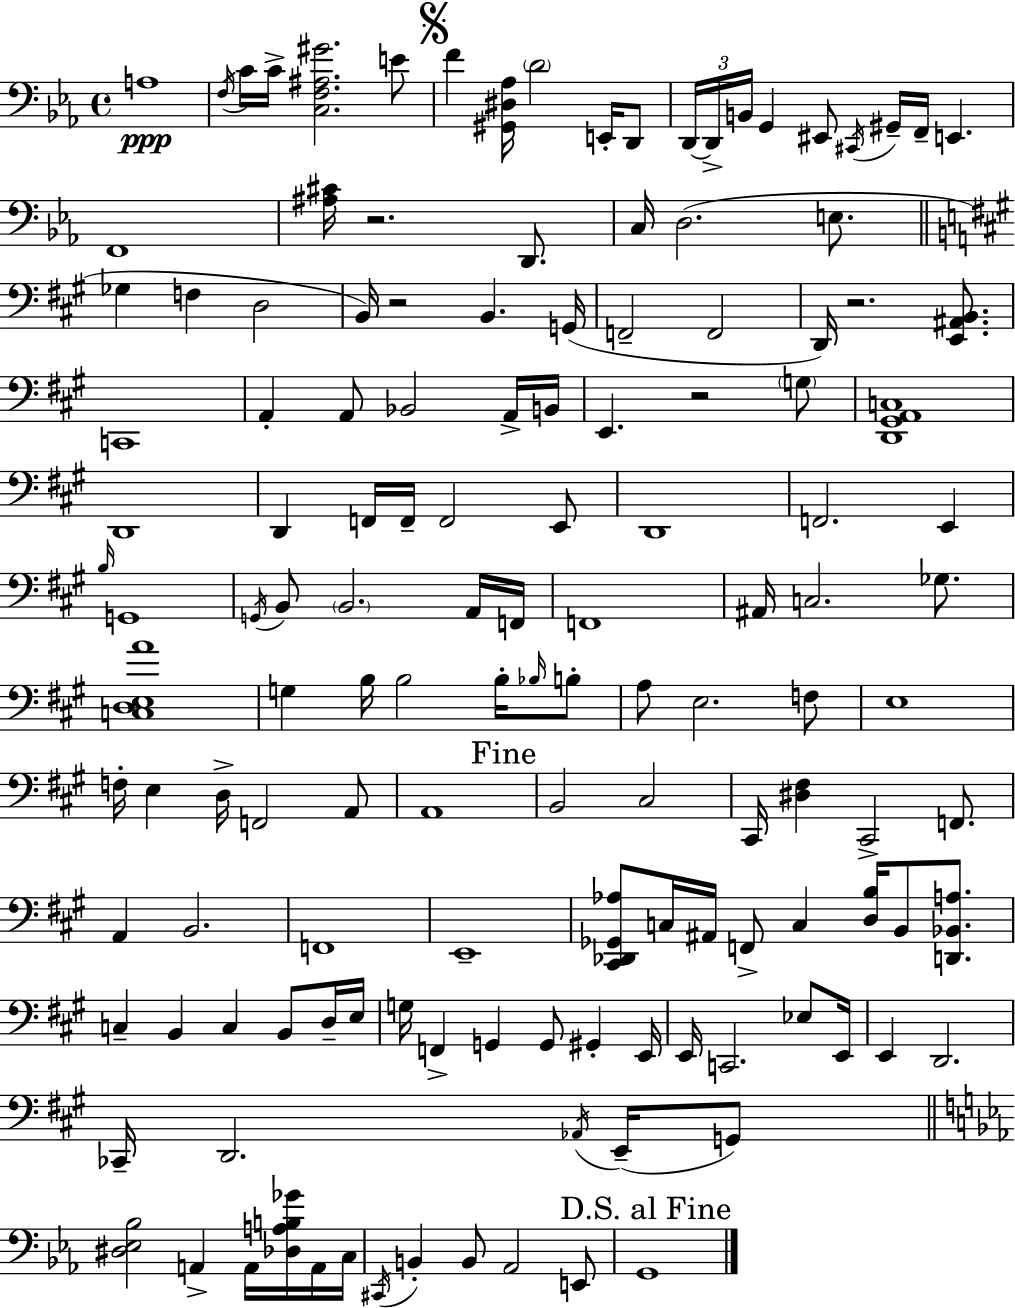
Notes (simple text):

A3/w {F3/s} C4/s C4/s [C3,F3,A#3,G#4]/h. E4/e F4/q [G#2,D#3,Ab3]/s D4/h E2/s D2/e 3(D2/s D2/s B2/s) G2/q E#2/e {C#2/s} G#2/s F2/s E2/q. F2/w [A#3,C#4]/s R/h. D2/e. C3/s D3/h. E3/e. Gb3/q F3/q D3/h B2/s R/h B2/q. G2/s F2/h F2/h D2/s R/h. [E2,A#2,B2]/e. C2/w A2/q A2/e Bb2/h A2/s B2/s E2/q. R/h G3/e [D2,G#2,A2,C3]/w D2/w D2/q F2/s F2/s F2/h E2/e D2/w F2/h. E2/q {B3/s} G2/w {G2/s} B2/e B2/h. A2/s F2/s F2/w A#2/s C3/h. Gb3/e. [C3,D3,E3,A4]/w G3/q B3/s B3/h B3/s {Bb3/s} B3/e A3/e E3/h. F3/e E3/w F3/s E3/q D3/s F2/h A2/e A2/w B2/h C#3/h C#2/s [D#3,F#3]/q C#2/h F2/e. A2/q B2/h. F2/w E2/w [C#2,Db2,Gb2,Ab3]/e C3/s A#2/s F2/e C3/q [D3,B3]/s B2/e [D2,Bb2,A3]/e. C3/q B2/q C3/q B2/e D3/s E3/s G3/s F2/q G2/q G2/e G#2/q E2/s E2/s C2/h. Eb3/e E2/s E2/q D2/h. Cb2/s D2/h. {Ab2/s} E2/s G2/e [D#3,Eb3,Bb3]/h A2/q A2/s [Db3,A3,B3,Gb4]/s A2/s C3/s {C#2/s} B2/q B2/e Ab2/h E2/e G2/w